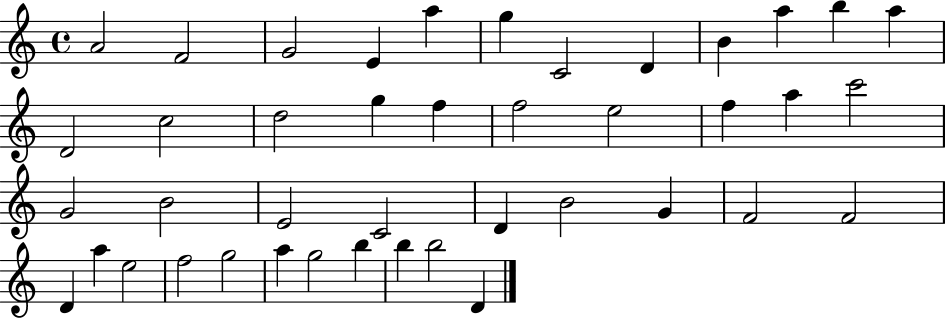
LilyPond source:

{
  \clef treble
  \time 4/4
  \defaultTimeSignature
  \key c \major
  a'2 f'2 | g'2 e'4 a''4 | g''4 c'2 d'4 | b'4 a''4 b''4 a''4 | \break d'2 c''2 | d''2 g''4 f''4 | f''2 e''2 | f''4 a''4 c'''2 | \break g'2 b'2 | e'2 c'2 | d'4 b'2 g'4 | f'2 f'2 | \break d'4 a''4 e''2 | f''2 g''2 | a''4 g''2 b''4 | b''4 b''2 d'4 | \break \bar "|."
}